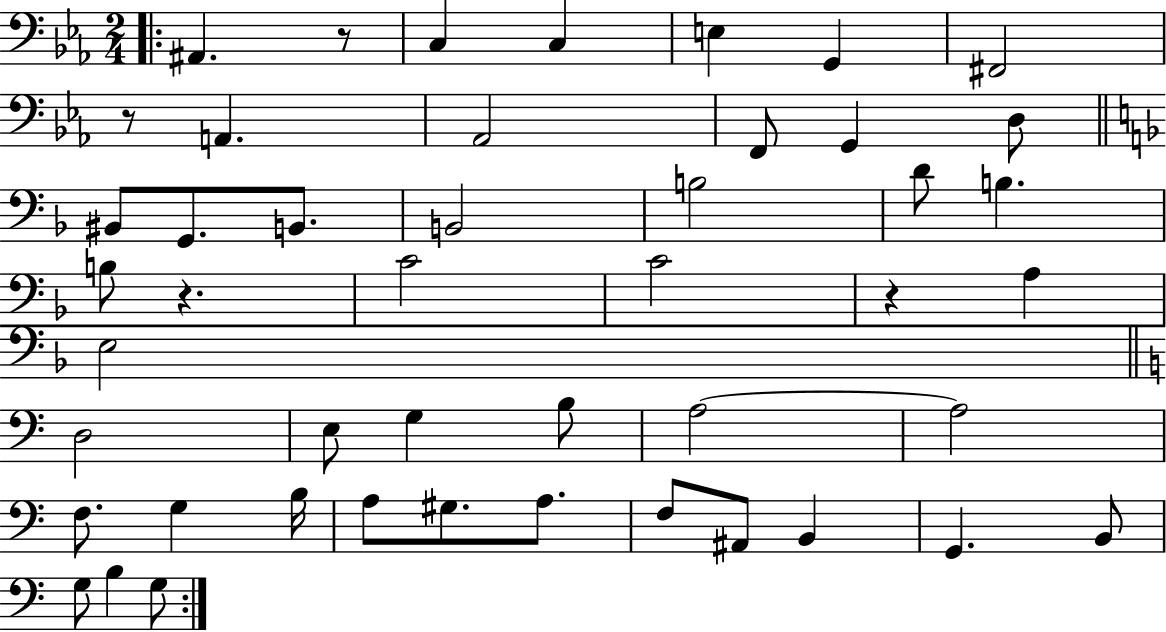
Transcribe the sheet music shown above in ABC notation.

X:1
T:
M:2/4
L:1/8
K:Eb clef=bass
|: ^A,,3 z | C,2 C,2 | =E,2 G,,2 | ^F,,4 |
z =A,,3 | A,,4 | F,, G,,2 D, ||
K:F clef=bass
^B,, G,,3/2 =B,,3/2 | =B,,4 | =B,4 | D =B,3 |
=B, z3 | C4 | C4 | z2 A,2 |
E,4 ||
K:C clef=bass
D,4 | E, G,2 B, | A,4- | A,4 |
F,3/2 G,2 B,/2 | A, ^G,3/2 A,3/2 | F, ^A,, B,,2 | G,,3 B,, |
G, B,2 G, :|